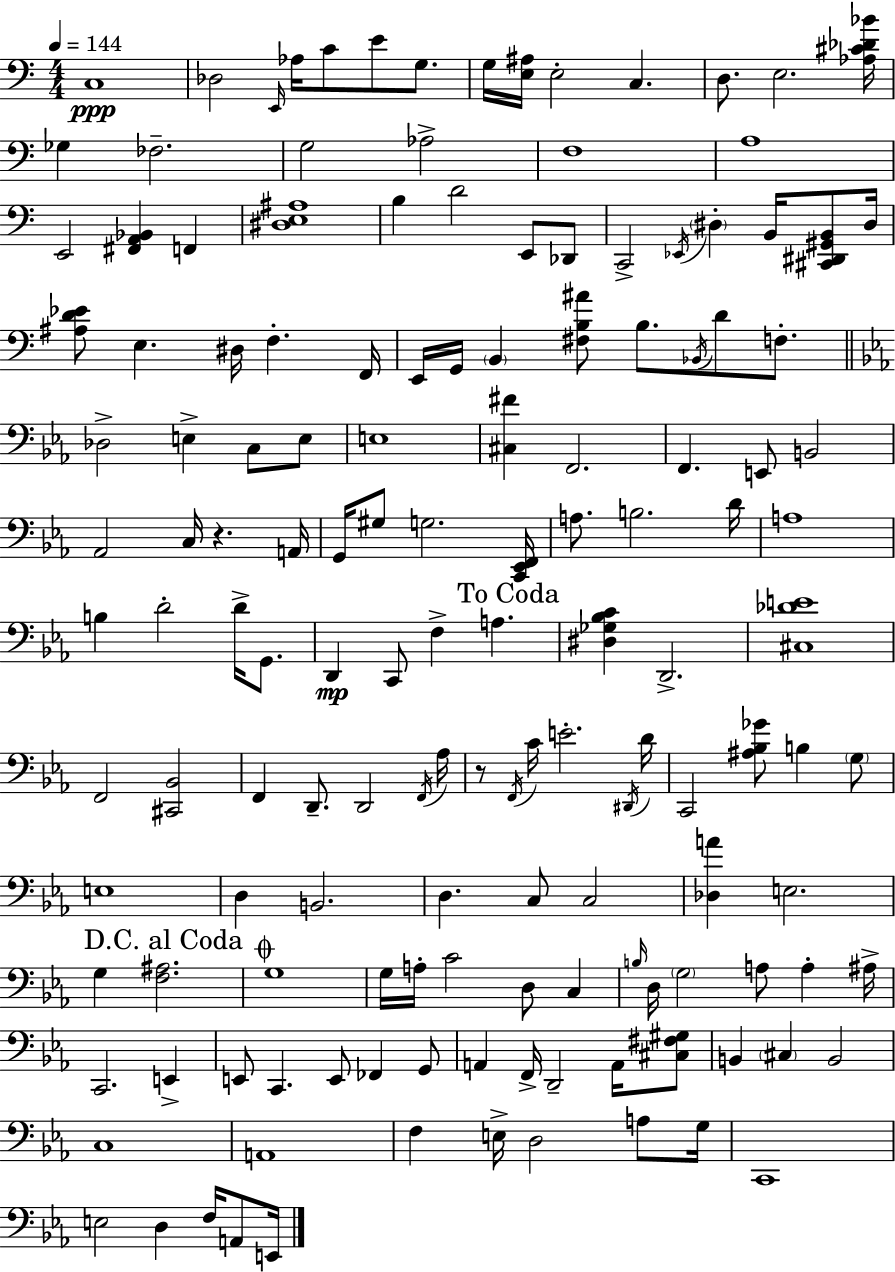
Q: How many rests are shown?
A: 2